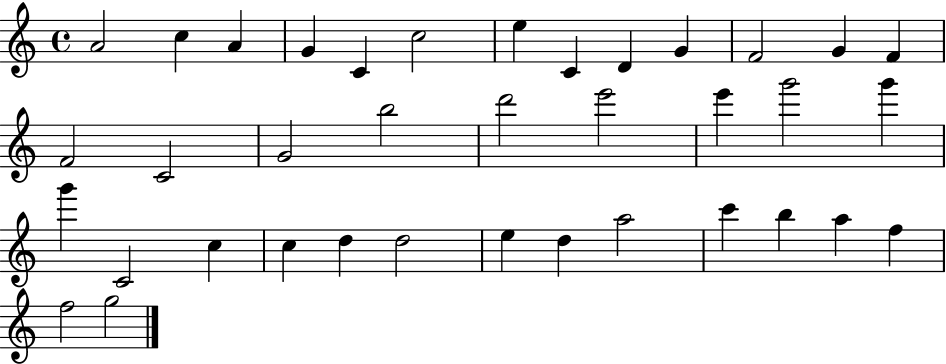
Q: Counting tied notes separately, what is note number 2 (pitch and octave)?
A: C5